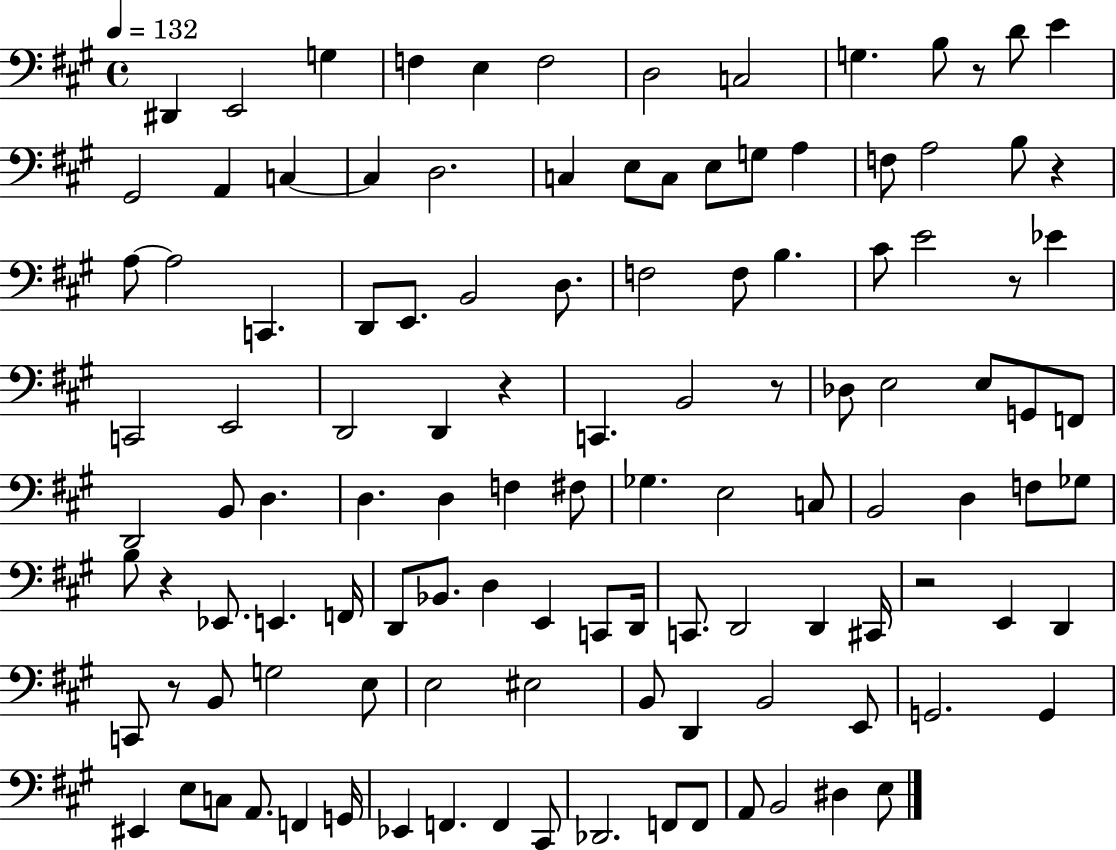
D#2/q E2/h G3/q F3/q E3/q F3/h D3/h C3/h G3/q. B3/e R/e D4/e E4/q G#2/h A2/q C3/q C3/q D3/h. C3/q E3/e C3/e E3/e G3/e A3/q F3/e A3/h B3/e R/q A3/e A3/h C2/q. D2/e E2/e. B2/h D3/e. F3/h F3/e B3/q. C#4/e E4/h R/e Eb4/q C2/h E2/h D2/h D2/q R/q C2/q. B2/h R/e Db3/e E3/h E3/e G2/e F2/e D2/h B2/e D3/q. D3/q. D3/q F3/q F#3/e Gb3/q. E3/h C3/e B2/h D3/q F3/e Gb3/e B3/e R/q Eb2/e. E2/q. F2/s D2/e Bb2/e. D3/q E2/q C2/e D2/s C2/e. D2/h D2/q C#2/s R/h E2/q D2/q C2/e R/e B2/e G3/h E3/e E3/h E#3/h B2/e D2/q B2/h E2/e G2/h. G2/q E#2/q E3/e C3/e A2/e. F2/q G2/s Eb2/q F2/q. F2/q C#2/e Db2/h. F2/e F2/e A2/e B2/h D#3/q E3/e